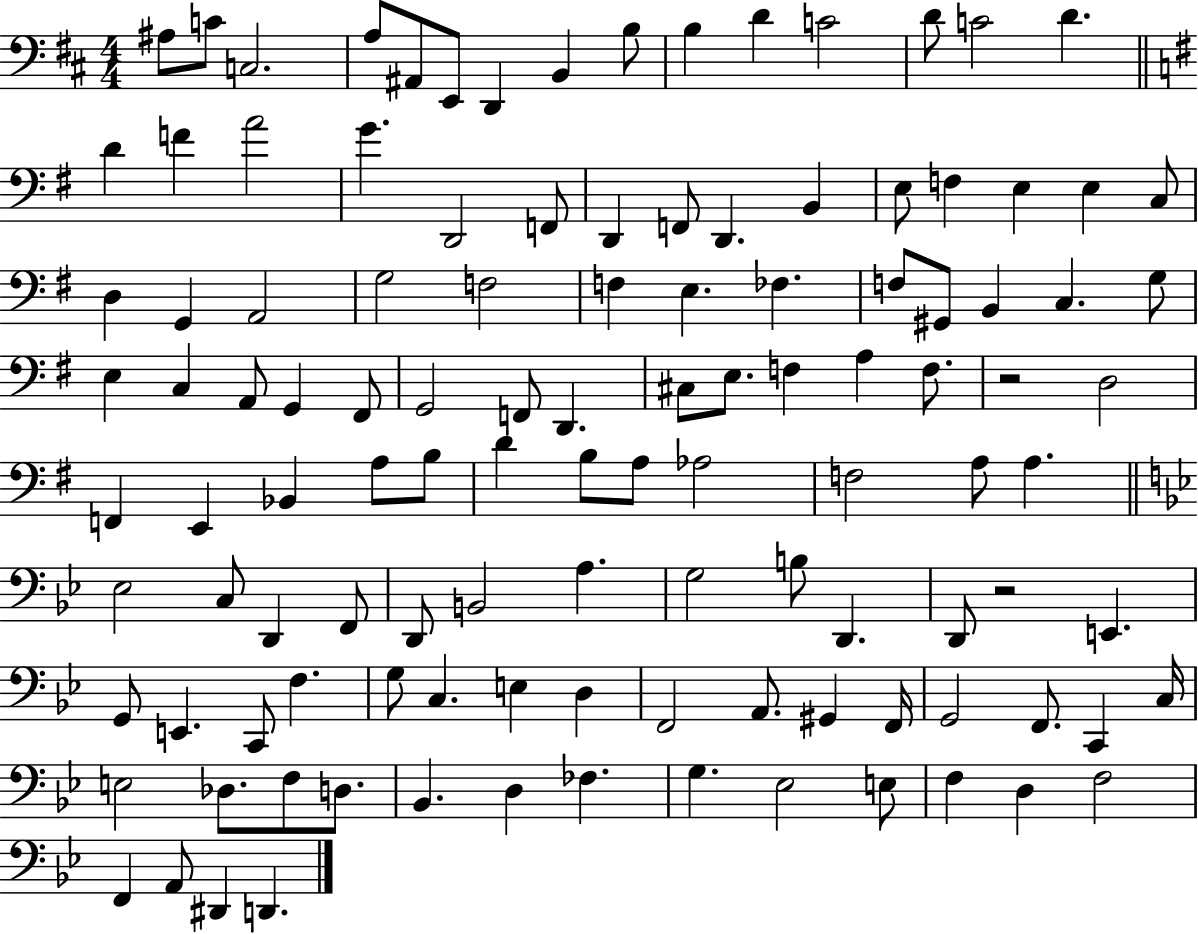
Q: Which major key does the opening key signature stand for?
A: D major